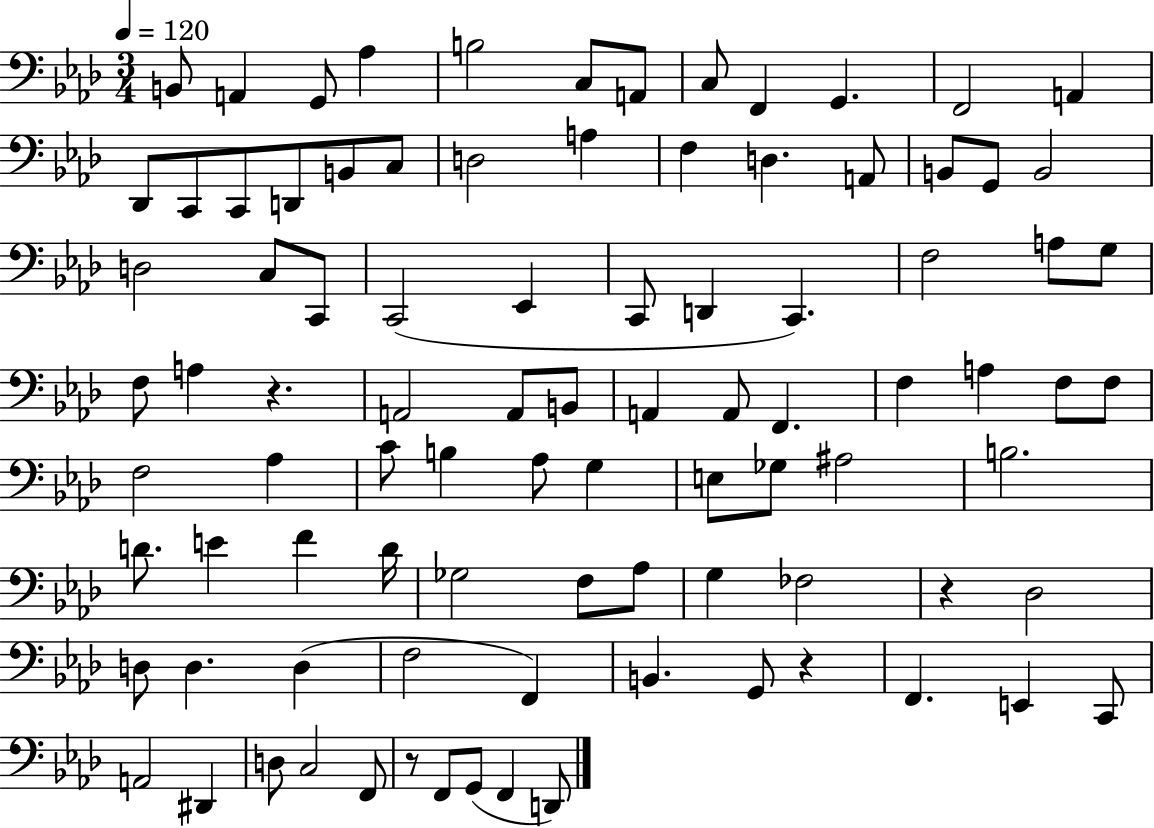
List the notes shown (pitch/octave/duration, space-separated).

B2/e A2/q G2/e Ab3/q B3/h C3/e A2/e C3/e F2/q G2/q. F2/h A2/q Db2/e C2/e C2/e D2/e B2/e C3/e D3/h A3/q F3/q D3/q. A2/e B2/e G2/e B2/h D3/h C3/e C2/e C2/h Eb2/q C2/e D2/q C2/q. F3/h A3/e G3/e F3/e A3/q R/q. A2/h A2/e B2/e A2/q A2/e F2/q. F3/q A3/q F3/e F3/e F3/h Ab3/q C4/e B3/q Ab3/e G3/q E3/e Gb3/e A#3/h B3/h. D4/e. E4/q F4/q D4/s Gb3/h F3/e Ab3/e G3/q Fb3/h R/q Db3/h D3/e D3/q. D3/q F3/h F2/q B2/q. G2/e R/q F2/q. E2/q C2/e A2/h D#2/q D3/e C3/h F2/e R/e F2/e G2/e F2/q D2/e